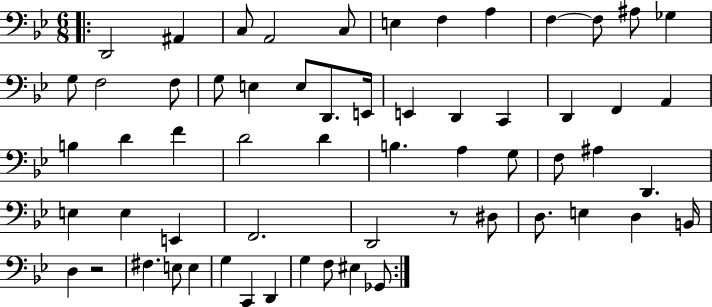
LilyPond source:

{
  \clef bass
  \numericTimeSignature
  \time 6/8
  \key bes \major
  \repeat volta 2 { \bar ".|:" d,2 ais,4 | c8 a,2 c8 | e4 f4 a4 | f4~ f8 ais8 ges4 | \break g8 f2 f8 | g8 e4 e8 d,8. e,16 | e,4 d,4 c,4 | d,4 f,4 a,4 | \break b4 d'4 f'4 | d'2 d'4 | b4. a4 g8 | f8 ais4 d,4. | \break e4 e4 e,4 | f,2. | d,2 r8 dis8 | d8. e4 d4 b,16 | \break d4 r2 | fis4. e8 e4 | g4 c,4 d,4 | g4 f8 eis4 ges,8 | \break }
}